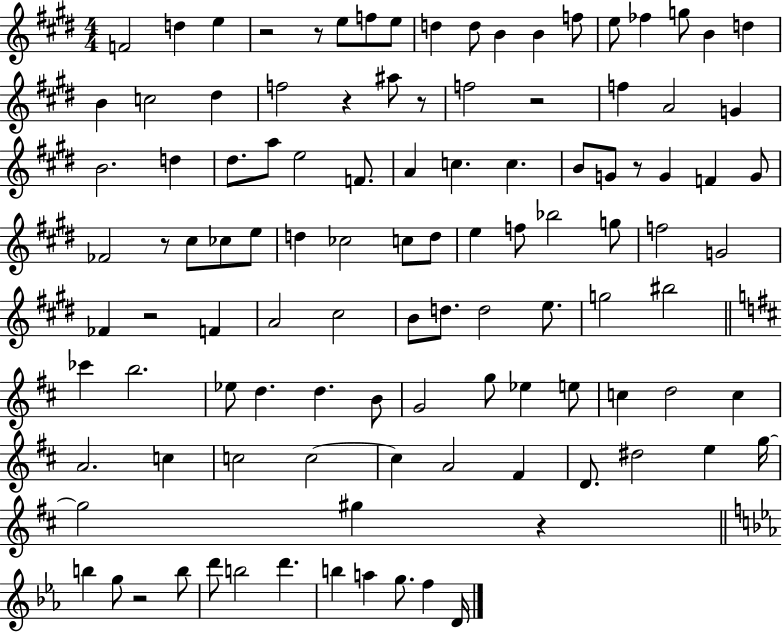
F4/h D5/q E5/q R/h R/e E5/e F5/e E5/e D5/q D5/e B4/q B4/q F5/e E5/e Fb5/q G5/e B4/q D5/q B4/q C5/h D#5/q F5/h R/q A#5/e R/e F5/h R/h F5/q A4/h G4/q B4/h. D5/q D#5/e. A5/e E5/h F4/e. A4/q C5/q. C5/q. B4/e G4/e R/e G4/q F4/q G4/e Fb4/h R/e C#5/e Cb5/e E5/e D5/q Cb5/h C5/e D5/e E5/q F5/e Bb5/h G5/e F5/h G4/h Fb4/q R/h F4/q A4/h C#5/h B4/e D5/e. D5/h E5/e. G5/h B#5/h Cb6/q B5/h. Eb5/e D5/q. D5/q. B4/e G4/h G5/e Eb5/q E5/e C5/q D5/h C5/q A4/h. C5/q C5/h C5/h C5/q A4/h F#4/q D4/e. D#5/h E5/q G5/s G5/h G#5/q R/q B5/q G5/e R/h B5/e D6/e B5/h D6/q. B5/q A5/q G5/e. F5/q D4/s